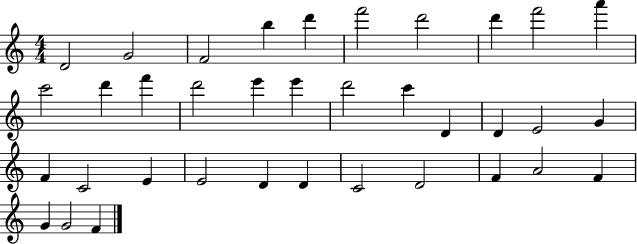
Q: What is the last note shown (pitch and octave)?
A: F4